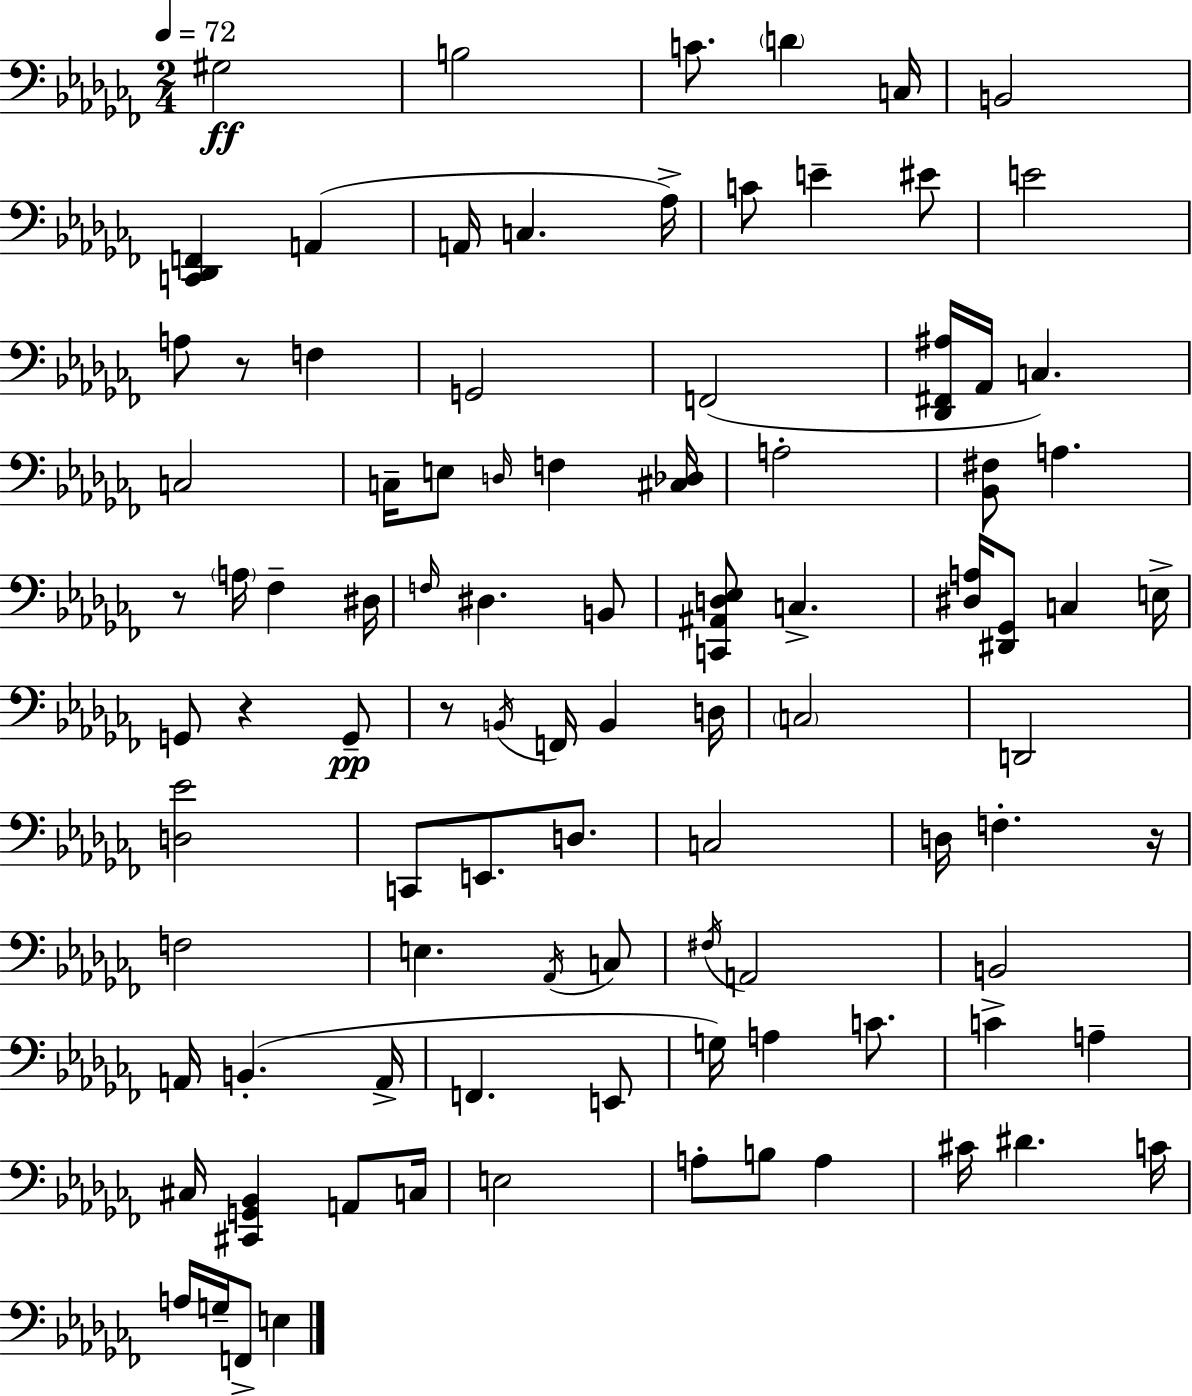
G#3/h B3/h C4/e. D4/q C3/s B2/h [C2,Db2,F2]/q A2/q A2/s C3/q. Ab3/s C4/e E4/q E#4/e E4/h A3/e R/e F3/q G2/h F2/h [Db2,F#2,A#3]/s Ab2/s C3/q. C3/h C3/s E3/e {D3/s} F3/q [C#3,Db3]/s A3/h [Bb2,F#3]/e A3/q. R/e A3/s Fb3/q D#3/s {F3/s} D#3/q. B2/e [C2,A#2,D3,Eb3]/e C3/q. [D#3,A3]/s [D#2,Gb2]/e C3/q E3/s G2/e R/q G2/e R/e {B2/s} F2/s B2/q D3/s C3/h D2/h [D3,Eb4]/h C2/e E2/e. D3/e. C3/h D3/s F3/q. R/s F3/h E3/q. {Ab2/s} C3/e {F#3/s} A2/h B2/h A2/s B2/q. A2/s F2/q. E2/e G3/s A3/q C4/e. C4/q A3/q C#3/s [C#2,G2,Bb2]/q A2/e C3/s E3/h A3/e B3/e A3/q C#4/s D#4/q. C4/s A3/s G3/s F2/e E3/q